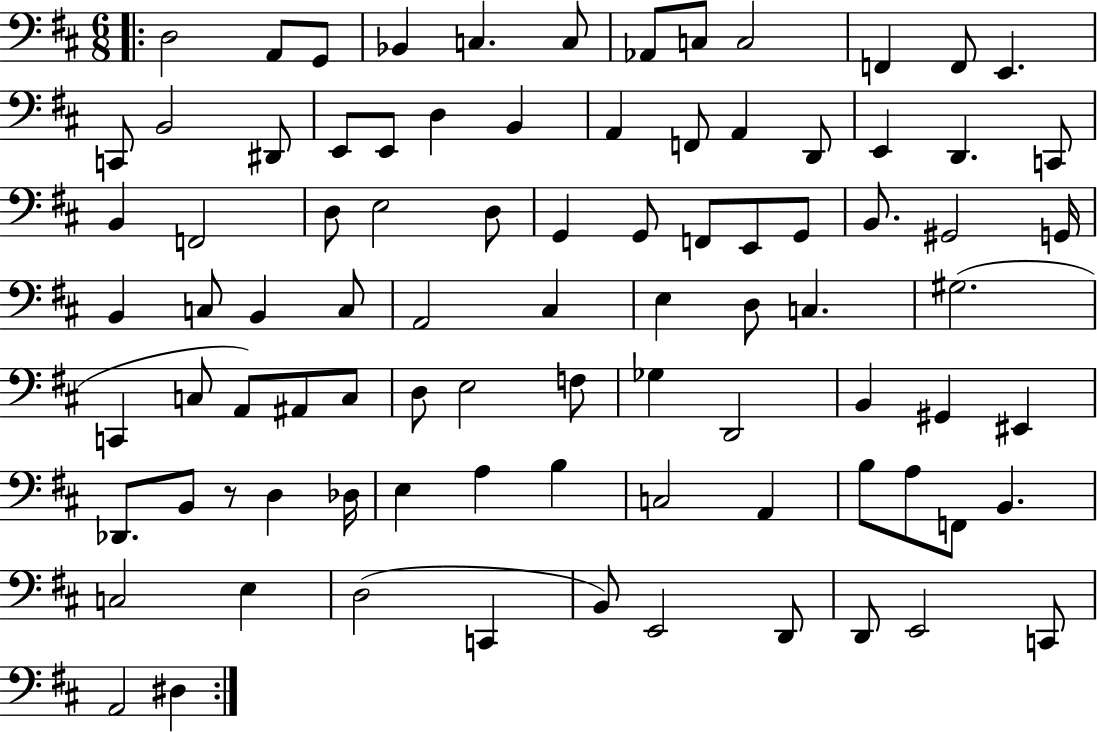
{
  \clef bass
  \numericTimeSignature
  \time 6/8
  \key d \major
  \repeat volta 2 { \bar ".|:" d2 a,8 g,8 | bes,4 c4. c8 | aes,8 c8 c2 | f,4 f,8 e,4. | \break c,8 b,2 dis,8 | e,8 e,8 d4 b,4 | a,4 f,8 a,4 d,8 | e,4 d,4. c,8 | \break b,4 f,2 | d8 e2 d8 | g,4 g,8 f,8 e,8 g,8 | b,8. gis,2 g,16 | \break b,4 c8 b,4 c8 | a,2 cis4 | e4 d8 c4. | gis2.( | \break c,4 c8 a,8) ais,8 c8 | d8 e2 f8 | ges4 d,2 | b,4 gis,4 eis,4 | \break des,8. b,8 r8 d4 des16 | e4 a4 b4 | c2 a,4 | b8 a8 f,8 b,4. | \break c2 e4 | d2( c,4 | b,8) e,2 d,8 | d,8 e,2 c,8 | \break a,2 dis4 | }
}